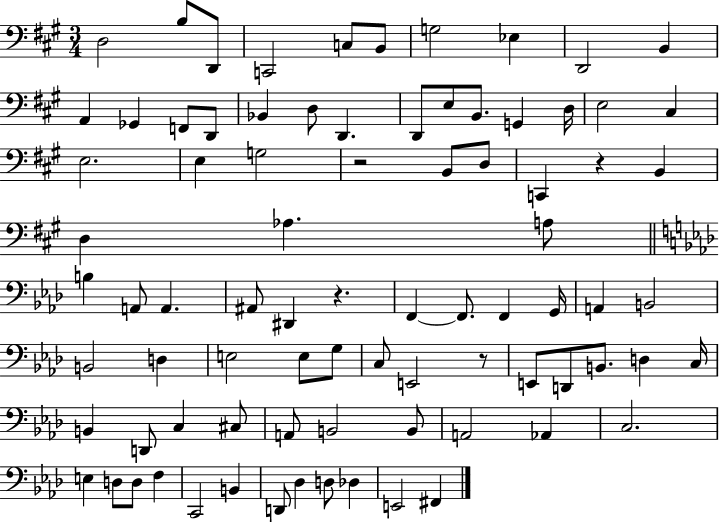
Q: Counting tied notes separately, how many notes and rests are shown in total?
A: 83